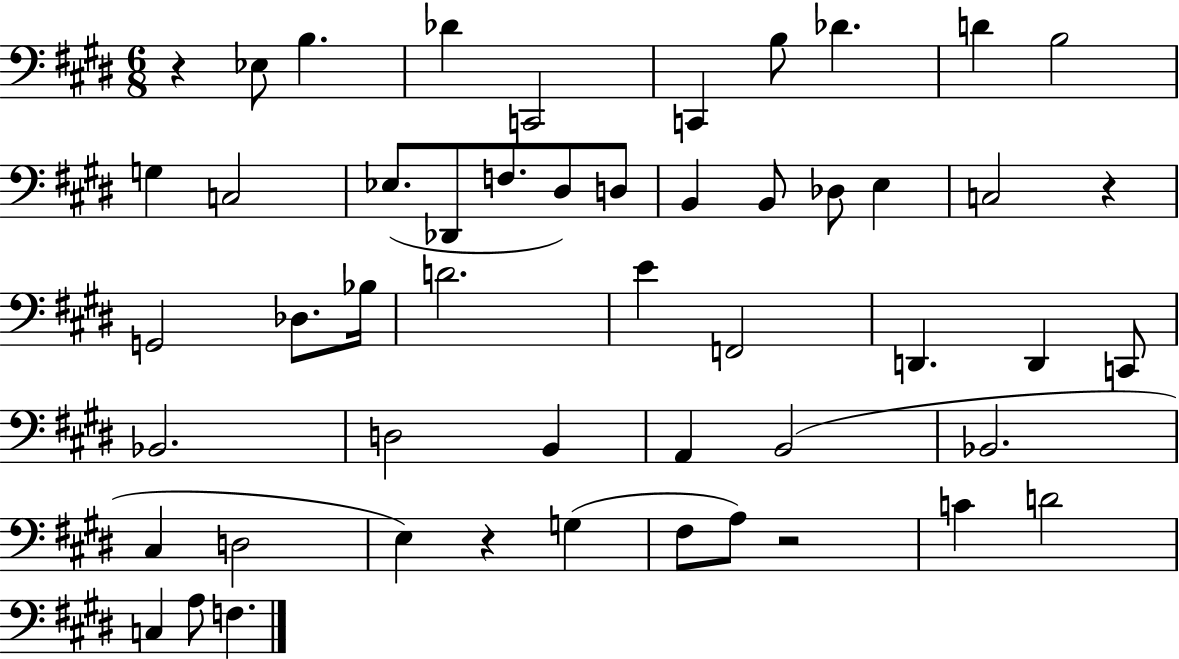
{
  \clef bass
  \numericTimeSignature
  \time 6/8
  \key e \major
  r4 ees8 b4. | des'4 c,2 | c,4 b8 des'4. | d'4 b2 | \break g4 c2 | ees8.( des,8 f8. dis8) d8 | b,4 b,8 des8 e4 | c2 r4 | \break g,2 des8. bes16 | d'2. | e'4 f,2 | d,4. d,4 c,8 | \break bes,2. | d2 b,4 | a,4 b,2( | bes,2. | \break cis4 d2 | e4) r4 g4( | fis8 a8) r2 | c'4 d'2 | \break c4 a8 f4. | \bar "|."
}